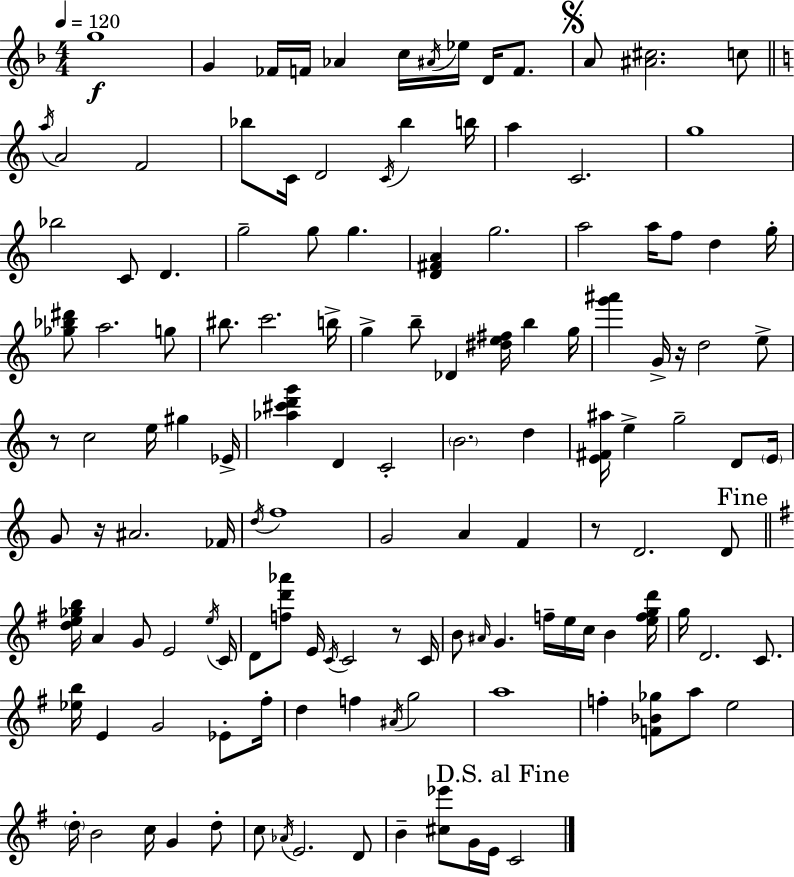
G5/w G4/q Fb4/s F4/s Ab4/q C5/s {A#4/s} Eb5/s D4/s F4/e. A4/e [A#4,C#5]/h. C5/e {A5/s} A4/h F4/h Bb5/e C4/s D4/h {C4/s} Bb5/q B5/s A5/q C4/h. G5/w Bb5/h C4/e D4/q. G5/h G5/e G5/q. [D4,F#4,A4]/q G5/h. A5/h A5/s F5/e D5/q G5/s [Gb5,Bb5,D#6]/e A5/h. G5/e B#5/e. C6/h. B5/s G5/q B5/e Db4/q [D#5,E5,F#5]/s B5/q G5/s [G6,A#6]/q G4/s R/s D5/h E5/e R/e C5/h E5/s G#5/q Eb4/s [Ab5,C#6,D6,G6]/q D4/q C4/h B4/h. D5/q [E4,F#4,A#5]/s E5/q G5/h D4/e E4/s G4/e R/s A#4/h. Fb4/s {D5/s} F5/w G4/h A4/q F4/q R/e D4/h. D4/e [D5,E5,Gb5,B5]/s A4/q G4/e E4/h {E5/s} C4/s D4/e [F5,D6,Ab6]/e E4/s {C4/s} C4/h R/e C4/s B4/e {A#4/s} G4/q. F5/s E5/s C5/s B4/q [E5,F5,G5,D6]/s G5/s D4/h. C4/e. [Eb5,B5]/s E4/q G4/h Eb4/e F#5/s D5/q F5/q {A#4/s} G5/h A5/w F5/q [F4,Bb4,Gb5]/e A5/e E5/h D5/s B4/h C5/s G4/q D5/e C5/e {Ab4/s} E4/h. D4/e B4/q [C#5,Eb6]/e G4/s E4/s C4/h